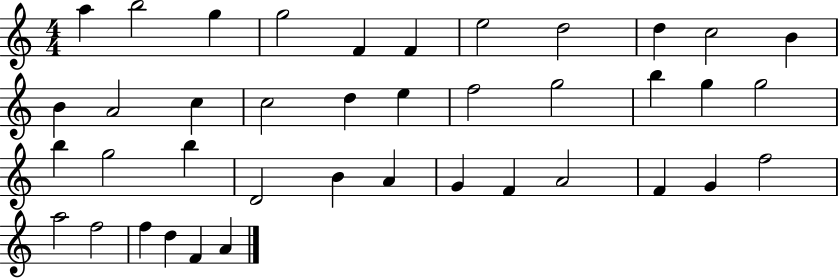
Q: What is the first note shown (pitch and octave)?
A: A5